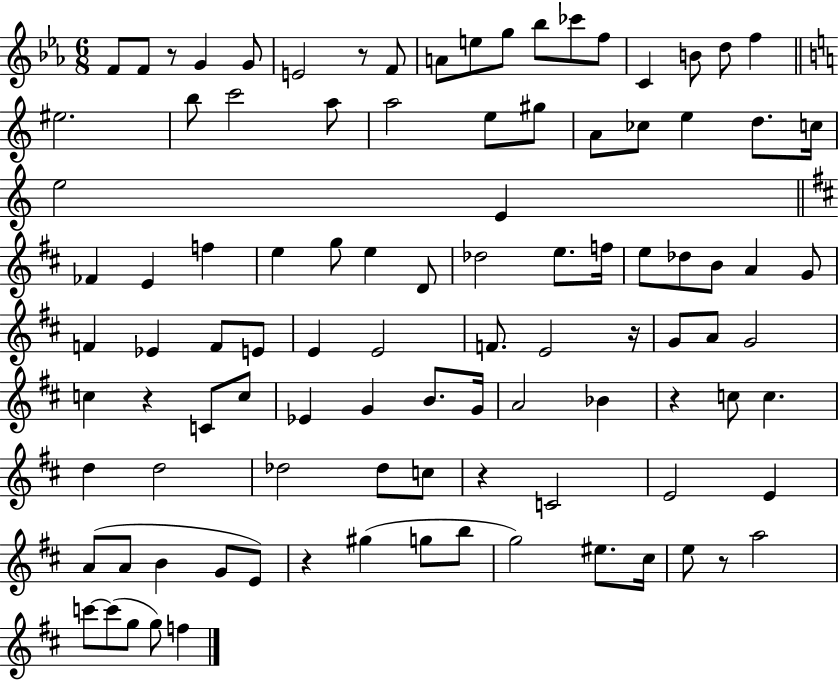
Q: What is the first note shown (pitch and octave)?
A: F4